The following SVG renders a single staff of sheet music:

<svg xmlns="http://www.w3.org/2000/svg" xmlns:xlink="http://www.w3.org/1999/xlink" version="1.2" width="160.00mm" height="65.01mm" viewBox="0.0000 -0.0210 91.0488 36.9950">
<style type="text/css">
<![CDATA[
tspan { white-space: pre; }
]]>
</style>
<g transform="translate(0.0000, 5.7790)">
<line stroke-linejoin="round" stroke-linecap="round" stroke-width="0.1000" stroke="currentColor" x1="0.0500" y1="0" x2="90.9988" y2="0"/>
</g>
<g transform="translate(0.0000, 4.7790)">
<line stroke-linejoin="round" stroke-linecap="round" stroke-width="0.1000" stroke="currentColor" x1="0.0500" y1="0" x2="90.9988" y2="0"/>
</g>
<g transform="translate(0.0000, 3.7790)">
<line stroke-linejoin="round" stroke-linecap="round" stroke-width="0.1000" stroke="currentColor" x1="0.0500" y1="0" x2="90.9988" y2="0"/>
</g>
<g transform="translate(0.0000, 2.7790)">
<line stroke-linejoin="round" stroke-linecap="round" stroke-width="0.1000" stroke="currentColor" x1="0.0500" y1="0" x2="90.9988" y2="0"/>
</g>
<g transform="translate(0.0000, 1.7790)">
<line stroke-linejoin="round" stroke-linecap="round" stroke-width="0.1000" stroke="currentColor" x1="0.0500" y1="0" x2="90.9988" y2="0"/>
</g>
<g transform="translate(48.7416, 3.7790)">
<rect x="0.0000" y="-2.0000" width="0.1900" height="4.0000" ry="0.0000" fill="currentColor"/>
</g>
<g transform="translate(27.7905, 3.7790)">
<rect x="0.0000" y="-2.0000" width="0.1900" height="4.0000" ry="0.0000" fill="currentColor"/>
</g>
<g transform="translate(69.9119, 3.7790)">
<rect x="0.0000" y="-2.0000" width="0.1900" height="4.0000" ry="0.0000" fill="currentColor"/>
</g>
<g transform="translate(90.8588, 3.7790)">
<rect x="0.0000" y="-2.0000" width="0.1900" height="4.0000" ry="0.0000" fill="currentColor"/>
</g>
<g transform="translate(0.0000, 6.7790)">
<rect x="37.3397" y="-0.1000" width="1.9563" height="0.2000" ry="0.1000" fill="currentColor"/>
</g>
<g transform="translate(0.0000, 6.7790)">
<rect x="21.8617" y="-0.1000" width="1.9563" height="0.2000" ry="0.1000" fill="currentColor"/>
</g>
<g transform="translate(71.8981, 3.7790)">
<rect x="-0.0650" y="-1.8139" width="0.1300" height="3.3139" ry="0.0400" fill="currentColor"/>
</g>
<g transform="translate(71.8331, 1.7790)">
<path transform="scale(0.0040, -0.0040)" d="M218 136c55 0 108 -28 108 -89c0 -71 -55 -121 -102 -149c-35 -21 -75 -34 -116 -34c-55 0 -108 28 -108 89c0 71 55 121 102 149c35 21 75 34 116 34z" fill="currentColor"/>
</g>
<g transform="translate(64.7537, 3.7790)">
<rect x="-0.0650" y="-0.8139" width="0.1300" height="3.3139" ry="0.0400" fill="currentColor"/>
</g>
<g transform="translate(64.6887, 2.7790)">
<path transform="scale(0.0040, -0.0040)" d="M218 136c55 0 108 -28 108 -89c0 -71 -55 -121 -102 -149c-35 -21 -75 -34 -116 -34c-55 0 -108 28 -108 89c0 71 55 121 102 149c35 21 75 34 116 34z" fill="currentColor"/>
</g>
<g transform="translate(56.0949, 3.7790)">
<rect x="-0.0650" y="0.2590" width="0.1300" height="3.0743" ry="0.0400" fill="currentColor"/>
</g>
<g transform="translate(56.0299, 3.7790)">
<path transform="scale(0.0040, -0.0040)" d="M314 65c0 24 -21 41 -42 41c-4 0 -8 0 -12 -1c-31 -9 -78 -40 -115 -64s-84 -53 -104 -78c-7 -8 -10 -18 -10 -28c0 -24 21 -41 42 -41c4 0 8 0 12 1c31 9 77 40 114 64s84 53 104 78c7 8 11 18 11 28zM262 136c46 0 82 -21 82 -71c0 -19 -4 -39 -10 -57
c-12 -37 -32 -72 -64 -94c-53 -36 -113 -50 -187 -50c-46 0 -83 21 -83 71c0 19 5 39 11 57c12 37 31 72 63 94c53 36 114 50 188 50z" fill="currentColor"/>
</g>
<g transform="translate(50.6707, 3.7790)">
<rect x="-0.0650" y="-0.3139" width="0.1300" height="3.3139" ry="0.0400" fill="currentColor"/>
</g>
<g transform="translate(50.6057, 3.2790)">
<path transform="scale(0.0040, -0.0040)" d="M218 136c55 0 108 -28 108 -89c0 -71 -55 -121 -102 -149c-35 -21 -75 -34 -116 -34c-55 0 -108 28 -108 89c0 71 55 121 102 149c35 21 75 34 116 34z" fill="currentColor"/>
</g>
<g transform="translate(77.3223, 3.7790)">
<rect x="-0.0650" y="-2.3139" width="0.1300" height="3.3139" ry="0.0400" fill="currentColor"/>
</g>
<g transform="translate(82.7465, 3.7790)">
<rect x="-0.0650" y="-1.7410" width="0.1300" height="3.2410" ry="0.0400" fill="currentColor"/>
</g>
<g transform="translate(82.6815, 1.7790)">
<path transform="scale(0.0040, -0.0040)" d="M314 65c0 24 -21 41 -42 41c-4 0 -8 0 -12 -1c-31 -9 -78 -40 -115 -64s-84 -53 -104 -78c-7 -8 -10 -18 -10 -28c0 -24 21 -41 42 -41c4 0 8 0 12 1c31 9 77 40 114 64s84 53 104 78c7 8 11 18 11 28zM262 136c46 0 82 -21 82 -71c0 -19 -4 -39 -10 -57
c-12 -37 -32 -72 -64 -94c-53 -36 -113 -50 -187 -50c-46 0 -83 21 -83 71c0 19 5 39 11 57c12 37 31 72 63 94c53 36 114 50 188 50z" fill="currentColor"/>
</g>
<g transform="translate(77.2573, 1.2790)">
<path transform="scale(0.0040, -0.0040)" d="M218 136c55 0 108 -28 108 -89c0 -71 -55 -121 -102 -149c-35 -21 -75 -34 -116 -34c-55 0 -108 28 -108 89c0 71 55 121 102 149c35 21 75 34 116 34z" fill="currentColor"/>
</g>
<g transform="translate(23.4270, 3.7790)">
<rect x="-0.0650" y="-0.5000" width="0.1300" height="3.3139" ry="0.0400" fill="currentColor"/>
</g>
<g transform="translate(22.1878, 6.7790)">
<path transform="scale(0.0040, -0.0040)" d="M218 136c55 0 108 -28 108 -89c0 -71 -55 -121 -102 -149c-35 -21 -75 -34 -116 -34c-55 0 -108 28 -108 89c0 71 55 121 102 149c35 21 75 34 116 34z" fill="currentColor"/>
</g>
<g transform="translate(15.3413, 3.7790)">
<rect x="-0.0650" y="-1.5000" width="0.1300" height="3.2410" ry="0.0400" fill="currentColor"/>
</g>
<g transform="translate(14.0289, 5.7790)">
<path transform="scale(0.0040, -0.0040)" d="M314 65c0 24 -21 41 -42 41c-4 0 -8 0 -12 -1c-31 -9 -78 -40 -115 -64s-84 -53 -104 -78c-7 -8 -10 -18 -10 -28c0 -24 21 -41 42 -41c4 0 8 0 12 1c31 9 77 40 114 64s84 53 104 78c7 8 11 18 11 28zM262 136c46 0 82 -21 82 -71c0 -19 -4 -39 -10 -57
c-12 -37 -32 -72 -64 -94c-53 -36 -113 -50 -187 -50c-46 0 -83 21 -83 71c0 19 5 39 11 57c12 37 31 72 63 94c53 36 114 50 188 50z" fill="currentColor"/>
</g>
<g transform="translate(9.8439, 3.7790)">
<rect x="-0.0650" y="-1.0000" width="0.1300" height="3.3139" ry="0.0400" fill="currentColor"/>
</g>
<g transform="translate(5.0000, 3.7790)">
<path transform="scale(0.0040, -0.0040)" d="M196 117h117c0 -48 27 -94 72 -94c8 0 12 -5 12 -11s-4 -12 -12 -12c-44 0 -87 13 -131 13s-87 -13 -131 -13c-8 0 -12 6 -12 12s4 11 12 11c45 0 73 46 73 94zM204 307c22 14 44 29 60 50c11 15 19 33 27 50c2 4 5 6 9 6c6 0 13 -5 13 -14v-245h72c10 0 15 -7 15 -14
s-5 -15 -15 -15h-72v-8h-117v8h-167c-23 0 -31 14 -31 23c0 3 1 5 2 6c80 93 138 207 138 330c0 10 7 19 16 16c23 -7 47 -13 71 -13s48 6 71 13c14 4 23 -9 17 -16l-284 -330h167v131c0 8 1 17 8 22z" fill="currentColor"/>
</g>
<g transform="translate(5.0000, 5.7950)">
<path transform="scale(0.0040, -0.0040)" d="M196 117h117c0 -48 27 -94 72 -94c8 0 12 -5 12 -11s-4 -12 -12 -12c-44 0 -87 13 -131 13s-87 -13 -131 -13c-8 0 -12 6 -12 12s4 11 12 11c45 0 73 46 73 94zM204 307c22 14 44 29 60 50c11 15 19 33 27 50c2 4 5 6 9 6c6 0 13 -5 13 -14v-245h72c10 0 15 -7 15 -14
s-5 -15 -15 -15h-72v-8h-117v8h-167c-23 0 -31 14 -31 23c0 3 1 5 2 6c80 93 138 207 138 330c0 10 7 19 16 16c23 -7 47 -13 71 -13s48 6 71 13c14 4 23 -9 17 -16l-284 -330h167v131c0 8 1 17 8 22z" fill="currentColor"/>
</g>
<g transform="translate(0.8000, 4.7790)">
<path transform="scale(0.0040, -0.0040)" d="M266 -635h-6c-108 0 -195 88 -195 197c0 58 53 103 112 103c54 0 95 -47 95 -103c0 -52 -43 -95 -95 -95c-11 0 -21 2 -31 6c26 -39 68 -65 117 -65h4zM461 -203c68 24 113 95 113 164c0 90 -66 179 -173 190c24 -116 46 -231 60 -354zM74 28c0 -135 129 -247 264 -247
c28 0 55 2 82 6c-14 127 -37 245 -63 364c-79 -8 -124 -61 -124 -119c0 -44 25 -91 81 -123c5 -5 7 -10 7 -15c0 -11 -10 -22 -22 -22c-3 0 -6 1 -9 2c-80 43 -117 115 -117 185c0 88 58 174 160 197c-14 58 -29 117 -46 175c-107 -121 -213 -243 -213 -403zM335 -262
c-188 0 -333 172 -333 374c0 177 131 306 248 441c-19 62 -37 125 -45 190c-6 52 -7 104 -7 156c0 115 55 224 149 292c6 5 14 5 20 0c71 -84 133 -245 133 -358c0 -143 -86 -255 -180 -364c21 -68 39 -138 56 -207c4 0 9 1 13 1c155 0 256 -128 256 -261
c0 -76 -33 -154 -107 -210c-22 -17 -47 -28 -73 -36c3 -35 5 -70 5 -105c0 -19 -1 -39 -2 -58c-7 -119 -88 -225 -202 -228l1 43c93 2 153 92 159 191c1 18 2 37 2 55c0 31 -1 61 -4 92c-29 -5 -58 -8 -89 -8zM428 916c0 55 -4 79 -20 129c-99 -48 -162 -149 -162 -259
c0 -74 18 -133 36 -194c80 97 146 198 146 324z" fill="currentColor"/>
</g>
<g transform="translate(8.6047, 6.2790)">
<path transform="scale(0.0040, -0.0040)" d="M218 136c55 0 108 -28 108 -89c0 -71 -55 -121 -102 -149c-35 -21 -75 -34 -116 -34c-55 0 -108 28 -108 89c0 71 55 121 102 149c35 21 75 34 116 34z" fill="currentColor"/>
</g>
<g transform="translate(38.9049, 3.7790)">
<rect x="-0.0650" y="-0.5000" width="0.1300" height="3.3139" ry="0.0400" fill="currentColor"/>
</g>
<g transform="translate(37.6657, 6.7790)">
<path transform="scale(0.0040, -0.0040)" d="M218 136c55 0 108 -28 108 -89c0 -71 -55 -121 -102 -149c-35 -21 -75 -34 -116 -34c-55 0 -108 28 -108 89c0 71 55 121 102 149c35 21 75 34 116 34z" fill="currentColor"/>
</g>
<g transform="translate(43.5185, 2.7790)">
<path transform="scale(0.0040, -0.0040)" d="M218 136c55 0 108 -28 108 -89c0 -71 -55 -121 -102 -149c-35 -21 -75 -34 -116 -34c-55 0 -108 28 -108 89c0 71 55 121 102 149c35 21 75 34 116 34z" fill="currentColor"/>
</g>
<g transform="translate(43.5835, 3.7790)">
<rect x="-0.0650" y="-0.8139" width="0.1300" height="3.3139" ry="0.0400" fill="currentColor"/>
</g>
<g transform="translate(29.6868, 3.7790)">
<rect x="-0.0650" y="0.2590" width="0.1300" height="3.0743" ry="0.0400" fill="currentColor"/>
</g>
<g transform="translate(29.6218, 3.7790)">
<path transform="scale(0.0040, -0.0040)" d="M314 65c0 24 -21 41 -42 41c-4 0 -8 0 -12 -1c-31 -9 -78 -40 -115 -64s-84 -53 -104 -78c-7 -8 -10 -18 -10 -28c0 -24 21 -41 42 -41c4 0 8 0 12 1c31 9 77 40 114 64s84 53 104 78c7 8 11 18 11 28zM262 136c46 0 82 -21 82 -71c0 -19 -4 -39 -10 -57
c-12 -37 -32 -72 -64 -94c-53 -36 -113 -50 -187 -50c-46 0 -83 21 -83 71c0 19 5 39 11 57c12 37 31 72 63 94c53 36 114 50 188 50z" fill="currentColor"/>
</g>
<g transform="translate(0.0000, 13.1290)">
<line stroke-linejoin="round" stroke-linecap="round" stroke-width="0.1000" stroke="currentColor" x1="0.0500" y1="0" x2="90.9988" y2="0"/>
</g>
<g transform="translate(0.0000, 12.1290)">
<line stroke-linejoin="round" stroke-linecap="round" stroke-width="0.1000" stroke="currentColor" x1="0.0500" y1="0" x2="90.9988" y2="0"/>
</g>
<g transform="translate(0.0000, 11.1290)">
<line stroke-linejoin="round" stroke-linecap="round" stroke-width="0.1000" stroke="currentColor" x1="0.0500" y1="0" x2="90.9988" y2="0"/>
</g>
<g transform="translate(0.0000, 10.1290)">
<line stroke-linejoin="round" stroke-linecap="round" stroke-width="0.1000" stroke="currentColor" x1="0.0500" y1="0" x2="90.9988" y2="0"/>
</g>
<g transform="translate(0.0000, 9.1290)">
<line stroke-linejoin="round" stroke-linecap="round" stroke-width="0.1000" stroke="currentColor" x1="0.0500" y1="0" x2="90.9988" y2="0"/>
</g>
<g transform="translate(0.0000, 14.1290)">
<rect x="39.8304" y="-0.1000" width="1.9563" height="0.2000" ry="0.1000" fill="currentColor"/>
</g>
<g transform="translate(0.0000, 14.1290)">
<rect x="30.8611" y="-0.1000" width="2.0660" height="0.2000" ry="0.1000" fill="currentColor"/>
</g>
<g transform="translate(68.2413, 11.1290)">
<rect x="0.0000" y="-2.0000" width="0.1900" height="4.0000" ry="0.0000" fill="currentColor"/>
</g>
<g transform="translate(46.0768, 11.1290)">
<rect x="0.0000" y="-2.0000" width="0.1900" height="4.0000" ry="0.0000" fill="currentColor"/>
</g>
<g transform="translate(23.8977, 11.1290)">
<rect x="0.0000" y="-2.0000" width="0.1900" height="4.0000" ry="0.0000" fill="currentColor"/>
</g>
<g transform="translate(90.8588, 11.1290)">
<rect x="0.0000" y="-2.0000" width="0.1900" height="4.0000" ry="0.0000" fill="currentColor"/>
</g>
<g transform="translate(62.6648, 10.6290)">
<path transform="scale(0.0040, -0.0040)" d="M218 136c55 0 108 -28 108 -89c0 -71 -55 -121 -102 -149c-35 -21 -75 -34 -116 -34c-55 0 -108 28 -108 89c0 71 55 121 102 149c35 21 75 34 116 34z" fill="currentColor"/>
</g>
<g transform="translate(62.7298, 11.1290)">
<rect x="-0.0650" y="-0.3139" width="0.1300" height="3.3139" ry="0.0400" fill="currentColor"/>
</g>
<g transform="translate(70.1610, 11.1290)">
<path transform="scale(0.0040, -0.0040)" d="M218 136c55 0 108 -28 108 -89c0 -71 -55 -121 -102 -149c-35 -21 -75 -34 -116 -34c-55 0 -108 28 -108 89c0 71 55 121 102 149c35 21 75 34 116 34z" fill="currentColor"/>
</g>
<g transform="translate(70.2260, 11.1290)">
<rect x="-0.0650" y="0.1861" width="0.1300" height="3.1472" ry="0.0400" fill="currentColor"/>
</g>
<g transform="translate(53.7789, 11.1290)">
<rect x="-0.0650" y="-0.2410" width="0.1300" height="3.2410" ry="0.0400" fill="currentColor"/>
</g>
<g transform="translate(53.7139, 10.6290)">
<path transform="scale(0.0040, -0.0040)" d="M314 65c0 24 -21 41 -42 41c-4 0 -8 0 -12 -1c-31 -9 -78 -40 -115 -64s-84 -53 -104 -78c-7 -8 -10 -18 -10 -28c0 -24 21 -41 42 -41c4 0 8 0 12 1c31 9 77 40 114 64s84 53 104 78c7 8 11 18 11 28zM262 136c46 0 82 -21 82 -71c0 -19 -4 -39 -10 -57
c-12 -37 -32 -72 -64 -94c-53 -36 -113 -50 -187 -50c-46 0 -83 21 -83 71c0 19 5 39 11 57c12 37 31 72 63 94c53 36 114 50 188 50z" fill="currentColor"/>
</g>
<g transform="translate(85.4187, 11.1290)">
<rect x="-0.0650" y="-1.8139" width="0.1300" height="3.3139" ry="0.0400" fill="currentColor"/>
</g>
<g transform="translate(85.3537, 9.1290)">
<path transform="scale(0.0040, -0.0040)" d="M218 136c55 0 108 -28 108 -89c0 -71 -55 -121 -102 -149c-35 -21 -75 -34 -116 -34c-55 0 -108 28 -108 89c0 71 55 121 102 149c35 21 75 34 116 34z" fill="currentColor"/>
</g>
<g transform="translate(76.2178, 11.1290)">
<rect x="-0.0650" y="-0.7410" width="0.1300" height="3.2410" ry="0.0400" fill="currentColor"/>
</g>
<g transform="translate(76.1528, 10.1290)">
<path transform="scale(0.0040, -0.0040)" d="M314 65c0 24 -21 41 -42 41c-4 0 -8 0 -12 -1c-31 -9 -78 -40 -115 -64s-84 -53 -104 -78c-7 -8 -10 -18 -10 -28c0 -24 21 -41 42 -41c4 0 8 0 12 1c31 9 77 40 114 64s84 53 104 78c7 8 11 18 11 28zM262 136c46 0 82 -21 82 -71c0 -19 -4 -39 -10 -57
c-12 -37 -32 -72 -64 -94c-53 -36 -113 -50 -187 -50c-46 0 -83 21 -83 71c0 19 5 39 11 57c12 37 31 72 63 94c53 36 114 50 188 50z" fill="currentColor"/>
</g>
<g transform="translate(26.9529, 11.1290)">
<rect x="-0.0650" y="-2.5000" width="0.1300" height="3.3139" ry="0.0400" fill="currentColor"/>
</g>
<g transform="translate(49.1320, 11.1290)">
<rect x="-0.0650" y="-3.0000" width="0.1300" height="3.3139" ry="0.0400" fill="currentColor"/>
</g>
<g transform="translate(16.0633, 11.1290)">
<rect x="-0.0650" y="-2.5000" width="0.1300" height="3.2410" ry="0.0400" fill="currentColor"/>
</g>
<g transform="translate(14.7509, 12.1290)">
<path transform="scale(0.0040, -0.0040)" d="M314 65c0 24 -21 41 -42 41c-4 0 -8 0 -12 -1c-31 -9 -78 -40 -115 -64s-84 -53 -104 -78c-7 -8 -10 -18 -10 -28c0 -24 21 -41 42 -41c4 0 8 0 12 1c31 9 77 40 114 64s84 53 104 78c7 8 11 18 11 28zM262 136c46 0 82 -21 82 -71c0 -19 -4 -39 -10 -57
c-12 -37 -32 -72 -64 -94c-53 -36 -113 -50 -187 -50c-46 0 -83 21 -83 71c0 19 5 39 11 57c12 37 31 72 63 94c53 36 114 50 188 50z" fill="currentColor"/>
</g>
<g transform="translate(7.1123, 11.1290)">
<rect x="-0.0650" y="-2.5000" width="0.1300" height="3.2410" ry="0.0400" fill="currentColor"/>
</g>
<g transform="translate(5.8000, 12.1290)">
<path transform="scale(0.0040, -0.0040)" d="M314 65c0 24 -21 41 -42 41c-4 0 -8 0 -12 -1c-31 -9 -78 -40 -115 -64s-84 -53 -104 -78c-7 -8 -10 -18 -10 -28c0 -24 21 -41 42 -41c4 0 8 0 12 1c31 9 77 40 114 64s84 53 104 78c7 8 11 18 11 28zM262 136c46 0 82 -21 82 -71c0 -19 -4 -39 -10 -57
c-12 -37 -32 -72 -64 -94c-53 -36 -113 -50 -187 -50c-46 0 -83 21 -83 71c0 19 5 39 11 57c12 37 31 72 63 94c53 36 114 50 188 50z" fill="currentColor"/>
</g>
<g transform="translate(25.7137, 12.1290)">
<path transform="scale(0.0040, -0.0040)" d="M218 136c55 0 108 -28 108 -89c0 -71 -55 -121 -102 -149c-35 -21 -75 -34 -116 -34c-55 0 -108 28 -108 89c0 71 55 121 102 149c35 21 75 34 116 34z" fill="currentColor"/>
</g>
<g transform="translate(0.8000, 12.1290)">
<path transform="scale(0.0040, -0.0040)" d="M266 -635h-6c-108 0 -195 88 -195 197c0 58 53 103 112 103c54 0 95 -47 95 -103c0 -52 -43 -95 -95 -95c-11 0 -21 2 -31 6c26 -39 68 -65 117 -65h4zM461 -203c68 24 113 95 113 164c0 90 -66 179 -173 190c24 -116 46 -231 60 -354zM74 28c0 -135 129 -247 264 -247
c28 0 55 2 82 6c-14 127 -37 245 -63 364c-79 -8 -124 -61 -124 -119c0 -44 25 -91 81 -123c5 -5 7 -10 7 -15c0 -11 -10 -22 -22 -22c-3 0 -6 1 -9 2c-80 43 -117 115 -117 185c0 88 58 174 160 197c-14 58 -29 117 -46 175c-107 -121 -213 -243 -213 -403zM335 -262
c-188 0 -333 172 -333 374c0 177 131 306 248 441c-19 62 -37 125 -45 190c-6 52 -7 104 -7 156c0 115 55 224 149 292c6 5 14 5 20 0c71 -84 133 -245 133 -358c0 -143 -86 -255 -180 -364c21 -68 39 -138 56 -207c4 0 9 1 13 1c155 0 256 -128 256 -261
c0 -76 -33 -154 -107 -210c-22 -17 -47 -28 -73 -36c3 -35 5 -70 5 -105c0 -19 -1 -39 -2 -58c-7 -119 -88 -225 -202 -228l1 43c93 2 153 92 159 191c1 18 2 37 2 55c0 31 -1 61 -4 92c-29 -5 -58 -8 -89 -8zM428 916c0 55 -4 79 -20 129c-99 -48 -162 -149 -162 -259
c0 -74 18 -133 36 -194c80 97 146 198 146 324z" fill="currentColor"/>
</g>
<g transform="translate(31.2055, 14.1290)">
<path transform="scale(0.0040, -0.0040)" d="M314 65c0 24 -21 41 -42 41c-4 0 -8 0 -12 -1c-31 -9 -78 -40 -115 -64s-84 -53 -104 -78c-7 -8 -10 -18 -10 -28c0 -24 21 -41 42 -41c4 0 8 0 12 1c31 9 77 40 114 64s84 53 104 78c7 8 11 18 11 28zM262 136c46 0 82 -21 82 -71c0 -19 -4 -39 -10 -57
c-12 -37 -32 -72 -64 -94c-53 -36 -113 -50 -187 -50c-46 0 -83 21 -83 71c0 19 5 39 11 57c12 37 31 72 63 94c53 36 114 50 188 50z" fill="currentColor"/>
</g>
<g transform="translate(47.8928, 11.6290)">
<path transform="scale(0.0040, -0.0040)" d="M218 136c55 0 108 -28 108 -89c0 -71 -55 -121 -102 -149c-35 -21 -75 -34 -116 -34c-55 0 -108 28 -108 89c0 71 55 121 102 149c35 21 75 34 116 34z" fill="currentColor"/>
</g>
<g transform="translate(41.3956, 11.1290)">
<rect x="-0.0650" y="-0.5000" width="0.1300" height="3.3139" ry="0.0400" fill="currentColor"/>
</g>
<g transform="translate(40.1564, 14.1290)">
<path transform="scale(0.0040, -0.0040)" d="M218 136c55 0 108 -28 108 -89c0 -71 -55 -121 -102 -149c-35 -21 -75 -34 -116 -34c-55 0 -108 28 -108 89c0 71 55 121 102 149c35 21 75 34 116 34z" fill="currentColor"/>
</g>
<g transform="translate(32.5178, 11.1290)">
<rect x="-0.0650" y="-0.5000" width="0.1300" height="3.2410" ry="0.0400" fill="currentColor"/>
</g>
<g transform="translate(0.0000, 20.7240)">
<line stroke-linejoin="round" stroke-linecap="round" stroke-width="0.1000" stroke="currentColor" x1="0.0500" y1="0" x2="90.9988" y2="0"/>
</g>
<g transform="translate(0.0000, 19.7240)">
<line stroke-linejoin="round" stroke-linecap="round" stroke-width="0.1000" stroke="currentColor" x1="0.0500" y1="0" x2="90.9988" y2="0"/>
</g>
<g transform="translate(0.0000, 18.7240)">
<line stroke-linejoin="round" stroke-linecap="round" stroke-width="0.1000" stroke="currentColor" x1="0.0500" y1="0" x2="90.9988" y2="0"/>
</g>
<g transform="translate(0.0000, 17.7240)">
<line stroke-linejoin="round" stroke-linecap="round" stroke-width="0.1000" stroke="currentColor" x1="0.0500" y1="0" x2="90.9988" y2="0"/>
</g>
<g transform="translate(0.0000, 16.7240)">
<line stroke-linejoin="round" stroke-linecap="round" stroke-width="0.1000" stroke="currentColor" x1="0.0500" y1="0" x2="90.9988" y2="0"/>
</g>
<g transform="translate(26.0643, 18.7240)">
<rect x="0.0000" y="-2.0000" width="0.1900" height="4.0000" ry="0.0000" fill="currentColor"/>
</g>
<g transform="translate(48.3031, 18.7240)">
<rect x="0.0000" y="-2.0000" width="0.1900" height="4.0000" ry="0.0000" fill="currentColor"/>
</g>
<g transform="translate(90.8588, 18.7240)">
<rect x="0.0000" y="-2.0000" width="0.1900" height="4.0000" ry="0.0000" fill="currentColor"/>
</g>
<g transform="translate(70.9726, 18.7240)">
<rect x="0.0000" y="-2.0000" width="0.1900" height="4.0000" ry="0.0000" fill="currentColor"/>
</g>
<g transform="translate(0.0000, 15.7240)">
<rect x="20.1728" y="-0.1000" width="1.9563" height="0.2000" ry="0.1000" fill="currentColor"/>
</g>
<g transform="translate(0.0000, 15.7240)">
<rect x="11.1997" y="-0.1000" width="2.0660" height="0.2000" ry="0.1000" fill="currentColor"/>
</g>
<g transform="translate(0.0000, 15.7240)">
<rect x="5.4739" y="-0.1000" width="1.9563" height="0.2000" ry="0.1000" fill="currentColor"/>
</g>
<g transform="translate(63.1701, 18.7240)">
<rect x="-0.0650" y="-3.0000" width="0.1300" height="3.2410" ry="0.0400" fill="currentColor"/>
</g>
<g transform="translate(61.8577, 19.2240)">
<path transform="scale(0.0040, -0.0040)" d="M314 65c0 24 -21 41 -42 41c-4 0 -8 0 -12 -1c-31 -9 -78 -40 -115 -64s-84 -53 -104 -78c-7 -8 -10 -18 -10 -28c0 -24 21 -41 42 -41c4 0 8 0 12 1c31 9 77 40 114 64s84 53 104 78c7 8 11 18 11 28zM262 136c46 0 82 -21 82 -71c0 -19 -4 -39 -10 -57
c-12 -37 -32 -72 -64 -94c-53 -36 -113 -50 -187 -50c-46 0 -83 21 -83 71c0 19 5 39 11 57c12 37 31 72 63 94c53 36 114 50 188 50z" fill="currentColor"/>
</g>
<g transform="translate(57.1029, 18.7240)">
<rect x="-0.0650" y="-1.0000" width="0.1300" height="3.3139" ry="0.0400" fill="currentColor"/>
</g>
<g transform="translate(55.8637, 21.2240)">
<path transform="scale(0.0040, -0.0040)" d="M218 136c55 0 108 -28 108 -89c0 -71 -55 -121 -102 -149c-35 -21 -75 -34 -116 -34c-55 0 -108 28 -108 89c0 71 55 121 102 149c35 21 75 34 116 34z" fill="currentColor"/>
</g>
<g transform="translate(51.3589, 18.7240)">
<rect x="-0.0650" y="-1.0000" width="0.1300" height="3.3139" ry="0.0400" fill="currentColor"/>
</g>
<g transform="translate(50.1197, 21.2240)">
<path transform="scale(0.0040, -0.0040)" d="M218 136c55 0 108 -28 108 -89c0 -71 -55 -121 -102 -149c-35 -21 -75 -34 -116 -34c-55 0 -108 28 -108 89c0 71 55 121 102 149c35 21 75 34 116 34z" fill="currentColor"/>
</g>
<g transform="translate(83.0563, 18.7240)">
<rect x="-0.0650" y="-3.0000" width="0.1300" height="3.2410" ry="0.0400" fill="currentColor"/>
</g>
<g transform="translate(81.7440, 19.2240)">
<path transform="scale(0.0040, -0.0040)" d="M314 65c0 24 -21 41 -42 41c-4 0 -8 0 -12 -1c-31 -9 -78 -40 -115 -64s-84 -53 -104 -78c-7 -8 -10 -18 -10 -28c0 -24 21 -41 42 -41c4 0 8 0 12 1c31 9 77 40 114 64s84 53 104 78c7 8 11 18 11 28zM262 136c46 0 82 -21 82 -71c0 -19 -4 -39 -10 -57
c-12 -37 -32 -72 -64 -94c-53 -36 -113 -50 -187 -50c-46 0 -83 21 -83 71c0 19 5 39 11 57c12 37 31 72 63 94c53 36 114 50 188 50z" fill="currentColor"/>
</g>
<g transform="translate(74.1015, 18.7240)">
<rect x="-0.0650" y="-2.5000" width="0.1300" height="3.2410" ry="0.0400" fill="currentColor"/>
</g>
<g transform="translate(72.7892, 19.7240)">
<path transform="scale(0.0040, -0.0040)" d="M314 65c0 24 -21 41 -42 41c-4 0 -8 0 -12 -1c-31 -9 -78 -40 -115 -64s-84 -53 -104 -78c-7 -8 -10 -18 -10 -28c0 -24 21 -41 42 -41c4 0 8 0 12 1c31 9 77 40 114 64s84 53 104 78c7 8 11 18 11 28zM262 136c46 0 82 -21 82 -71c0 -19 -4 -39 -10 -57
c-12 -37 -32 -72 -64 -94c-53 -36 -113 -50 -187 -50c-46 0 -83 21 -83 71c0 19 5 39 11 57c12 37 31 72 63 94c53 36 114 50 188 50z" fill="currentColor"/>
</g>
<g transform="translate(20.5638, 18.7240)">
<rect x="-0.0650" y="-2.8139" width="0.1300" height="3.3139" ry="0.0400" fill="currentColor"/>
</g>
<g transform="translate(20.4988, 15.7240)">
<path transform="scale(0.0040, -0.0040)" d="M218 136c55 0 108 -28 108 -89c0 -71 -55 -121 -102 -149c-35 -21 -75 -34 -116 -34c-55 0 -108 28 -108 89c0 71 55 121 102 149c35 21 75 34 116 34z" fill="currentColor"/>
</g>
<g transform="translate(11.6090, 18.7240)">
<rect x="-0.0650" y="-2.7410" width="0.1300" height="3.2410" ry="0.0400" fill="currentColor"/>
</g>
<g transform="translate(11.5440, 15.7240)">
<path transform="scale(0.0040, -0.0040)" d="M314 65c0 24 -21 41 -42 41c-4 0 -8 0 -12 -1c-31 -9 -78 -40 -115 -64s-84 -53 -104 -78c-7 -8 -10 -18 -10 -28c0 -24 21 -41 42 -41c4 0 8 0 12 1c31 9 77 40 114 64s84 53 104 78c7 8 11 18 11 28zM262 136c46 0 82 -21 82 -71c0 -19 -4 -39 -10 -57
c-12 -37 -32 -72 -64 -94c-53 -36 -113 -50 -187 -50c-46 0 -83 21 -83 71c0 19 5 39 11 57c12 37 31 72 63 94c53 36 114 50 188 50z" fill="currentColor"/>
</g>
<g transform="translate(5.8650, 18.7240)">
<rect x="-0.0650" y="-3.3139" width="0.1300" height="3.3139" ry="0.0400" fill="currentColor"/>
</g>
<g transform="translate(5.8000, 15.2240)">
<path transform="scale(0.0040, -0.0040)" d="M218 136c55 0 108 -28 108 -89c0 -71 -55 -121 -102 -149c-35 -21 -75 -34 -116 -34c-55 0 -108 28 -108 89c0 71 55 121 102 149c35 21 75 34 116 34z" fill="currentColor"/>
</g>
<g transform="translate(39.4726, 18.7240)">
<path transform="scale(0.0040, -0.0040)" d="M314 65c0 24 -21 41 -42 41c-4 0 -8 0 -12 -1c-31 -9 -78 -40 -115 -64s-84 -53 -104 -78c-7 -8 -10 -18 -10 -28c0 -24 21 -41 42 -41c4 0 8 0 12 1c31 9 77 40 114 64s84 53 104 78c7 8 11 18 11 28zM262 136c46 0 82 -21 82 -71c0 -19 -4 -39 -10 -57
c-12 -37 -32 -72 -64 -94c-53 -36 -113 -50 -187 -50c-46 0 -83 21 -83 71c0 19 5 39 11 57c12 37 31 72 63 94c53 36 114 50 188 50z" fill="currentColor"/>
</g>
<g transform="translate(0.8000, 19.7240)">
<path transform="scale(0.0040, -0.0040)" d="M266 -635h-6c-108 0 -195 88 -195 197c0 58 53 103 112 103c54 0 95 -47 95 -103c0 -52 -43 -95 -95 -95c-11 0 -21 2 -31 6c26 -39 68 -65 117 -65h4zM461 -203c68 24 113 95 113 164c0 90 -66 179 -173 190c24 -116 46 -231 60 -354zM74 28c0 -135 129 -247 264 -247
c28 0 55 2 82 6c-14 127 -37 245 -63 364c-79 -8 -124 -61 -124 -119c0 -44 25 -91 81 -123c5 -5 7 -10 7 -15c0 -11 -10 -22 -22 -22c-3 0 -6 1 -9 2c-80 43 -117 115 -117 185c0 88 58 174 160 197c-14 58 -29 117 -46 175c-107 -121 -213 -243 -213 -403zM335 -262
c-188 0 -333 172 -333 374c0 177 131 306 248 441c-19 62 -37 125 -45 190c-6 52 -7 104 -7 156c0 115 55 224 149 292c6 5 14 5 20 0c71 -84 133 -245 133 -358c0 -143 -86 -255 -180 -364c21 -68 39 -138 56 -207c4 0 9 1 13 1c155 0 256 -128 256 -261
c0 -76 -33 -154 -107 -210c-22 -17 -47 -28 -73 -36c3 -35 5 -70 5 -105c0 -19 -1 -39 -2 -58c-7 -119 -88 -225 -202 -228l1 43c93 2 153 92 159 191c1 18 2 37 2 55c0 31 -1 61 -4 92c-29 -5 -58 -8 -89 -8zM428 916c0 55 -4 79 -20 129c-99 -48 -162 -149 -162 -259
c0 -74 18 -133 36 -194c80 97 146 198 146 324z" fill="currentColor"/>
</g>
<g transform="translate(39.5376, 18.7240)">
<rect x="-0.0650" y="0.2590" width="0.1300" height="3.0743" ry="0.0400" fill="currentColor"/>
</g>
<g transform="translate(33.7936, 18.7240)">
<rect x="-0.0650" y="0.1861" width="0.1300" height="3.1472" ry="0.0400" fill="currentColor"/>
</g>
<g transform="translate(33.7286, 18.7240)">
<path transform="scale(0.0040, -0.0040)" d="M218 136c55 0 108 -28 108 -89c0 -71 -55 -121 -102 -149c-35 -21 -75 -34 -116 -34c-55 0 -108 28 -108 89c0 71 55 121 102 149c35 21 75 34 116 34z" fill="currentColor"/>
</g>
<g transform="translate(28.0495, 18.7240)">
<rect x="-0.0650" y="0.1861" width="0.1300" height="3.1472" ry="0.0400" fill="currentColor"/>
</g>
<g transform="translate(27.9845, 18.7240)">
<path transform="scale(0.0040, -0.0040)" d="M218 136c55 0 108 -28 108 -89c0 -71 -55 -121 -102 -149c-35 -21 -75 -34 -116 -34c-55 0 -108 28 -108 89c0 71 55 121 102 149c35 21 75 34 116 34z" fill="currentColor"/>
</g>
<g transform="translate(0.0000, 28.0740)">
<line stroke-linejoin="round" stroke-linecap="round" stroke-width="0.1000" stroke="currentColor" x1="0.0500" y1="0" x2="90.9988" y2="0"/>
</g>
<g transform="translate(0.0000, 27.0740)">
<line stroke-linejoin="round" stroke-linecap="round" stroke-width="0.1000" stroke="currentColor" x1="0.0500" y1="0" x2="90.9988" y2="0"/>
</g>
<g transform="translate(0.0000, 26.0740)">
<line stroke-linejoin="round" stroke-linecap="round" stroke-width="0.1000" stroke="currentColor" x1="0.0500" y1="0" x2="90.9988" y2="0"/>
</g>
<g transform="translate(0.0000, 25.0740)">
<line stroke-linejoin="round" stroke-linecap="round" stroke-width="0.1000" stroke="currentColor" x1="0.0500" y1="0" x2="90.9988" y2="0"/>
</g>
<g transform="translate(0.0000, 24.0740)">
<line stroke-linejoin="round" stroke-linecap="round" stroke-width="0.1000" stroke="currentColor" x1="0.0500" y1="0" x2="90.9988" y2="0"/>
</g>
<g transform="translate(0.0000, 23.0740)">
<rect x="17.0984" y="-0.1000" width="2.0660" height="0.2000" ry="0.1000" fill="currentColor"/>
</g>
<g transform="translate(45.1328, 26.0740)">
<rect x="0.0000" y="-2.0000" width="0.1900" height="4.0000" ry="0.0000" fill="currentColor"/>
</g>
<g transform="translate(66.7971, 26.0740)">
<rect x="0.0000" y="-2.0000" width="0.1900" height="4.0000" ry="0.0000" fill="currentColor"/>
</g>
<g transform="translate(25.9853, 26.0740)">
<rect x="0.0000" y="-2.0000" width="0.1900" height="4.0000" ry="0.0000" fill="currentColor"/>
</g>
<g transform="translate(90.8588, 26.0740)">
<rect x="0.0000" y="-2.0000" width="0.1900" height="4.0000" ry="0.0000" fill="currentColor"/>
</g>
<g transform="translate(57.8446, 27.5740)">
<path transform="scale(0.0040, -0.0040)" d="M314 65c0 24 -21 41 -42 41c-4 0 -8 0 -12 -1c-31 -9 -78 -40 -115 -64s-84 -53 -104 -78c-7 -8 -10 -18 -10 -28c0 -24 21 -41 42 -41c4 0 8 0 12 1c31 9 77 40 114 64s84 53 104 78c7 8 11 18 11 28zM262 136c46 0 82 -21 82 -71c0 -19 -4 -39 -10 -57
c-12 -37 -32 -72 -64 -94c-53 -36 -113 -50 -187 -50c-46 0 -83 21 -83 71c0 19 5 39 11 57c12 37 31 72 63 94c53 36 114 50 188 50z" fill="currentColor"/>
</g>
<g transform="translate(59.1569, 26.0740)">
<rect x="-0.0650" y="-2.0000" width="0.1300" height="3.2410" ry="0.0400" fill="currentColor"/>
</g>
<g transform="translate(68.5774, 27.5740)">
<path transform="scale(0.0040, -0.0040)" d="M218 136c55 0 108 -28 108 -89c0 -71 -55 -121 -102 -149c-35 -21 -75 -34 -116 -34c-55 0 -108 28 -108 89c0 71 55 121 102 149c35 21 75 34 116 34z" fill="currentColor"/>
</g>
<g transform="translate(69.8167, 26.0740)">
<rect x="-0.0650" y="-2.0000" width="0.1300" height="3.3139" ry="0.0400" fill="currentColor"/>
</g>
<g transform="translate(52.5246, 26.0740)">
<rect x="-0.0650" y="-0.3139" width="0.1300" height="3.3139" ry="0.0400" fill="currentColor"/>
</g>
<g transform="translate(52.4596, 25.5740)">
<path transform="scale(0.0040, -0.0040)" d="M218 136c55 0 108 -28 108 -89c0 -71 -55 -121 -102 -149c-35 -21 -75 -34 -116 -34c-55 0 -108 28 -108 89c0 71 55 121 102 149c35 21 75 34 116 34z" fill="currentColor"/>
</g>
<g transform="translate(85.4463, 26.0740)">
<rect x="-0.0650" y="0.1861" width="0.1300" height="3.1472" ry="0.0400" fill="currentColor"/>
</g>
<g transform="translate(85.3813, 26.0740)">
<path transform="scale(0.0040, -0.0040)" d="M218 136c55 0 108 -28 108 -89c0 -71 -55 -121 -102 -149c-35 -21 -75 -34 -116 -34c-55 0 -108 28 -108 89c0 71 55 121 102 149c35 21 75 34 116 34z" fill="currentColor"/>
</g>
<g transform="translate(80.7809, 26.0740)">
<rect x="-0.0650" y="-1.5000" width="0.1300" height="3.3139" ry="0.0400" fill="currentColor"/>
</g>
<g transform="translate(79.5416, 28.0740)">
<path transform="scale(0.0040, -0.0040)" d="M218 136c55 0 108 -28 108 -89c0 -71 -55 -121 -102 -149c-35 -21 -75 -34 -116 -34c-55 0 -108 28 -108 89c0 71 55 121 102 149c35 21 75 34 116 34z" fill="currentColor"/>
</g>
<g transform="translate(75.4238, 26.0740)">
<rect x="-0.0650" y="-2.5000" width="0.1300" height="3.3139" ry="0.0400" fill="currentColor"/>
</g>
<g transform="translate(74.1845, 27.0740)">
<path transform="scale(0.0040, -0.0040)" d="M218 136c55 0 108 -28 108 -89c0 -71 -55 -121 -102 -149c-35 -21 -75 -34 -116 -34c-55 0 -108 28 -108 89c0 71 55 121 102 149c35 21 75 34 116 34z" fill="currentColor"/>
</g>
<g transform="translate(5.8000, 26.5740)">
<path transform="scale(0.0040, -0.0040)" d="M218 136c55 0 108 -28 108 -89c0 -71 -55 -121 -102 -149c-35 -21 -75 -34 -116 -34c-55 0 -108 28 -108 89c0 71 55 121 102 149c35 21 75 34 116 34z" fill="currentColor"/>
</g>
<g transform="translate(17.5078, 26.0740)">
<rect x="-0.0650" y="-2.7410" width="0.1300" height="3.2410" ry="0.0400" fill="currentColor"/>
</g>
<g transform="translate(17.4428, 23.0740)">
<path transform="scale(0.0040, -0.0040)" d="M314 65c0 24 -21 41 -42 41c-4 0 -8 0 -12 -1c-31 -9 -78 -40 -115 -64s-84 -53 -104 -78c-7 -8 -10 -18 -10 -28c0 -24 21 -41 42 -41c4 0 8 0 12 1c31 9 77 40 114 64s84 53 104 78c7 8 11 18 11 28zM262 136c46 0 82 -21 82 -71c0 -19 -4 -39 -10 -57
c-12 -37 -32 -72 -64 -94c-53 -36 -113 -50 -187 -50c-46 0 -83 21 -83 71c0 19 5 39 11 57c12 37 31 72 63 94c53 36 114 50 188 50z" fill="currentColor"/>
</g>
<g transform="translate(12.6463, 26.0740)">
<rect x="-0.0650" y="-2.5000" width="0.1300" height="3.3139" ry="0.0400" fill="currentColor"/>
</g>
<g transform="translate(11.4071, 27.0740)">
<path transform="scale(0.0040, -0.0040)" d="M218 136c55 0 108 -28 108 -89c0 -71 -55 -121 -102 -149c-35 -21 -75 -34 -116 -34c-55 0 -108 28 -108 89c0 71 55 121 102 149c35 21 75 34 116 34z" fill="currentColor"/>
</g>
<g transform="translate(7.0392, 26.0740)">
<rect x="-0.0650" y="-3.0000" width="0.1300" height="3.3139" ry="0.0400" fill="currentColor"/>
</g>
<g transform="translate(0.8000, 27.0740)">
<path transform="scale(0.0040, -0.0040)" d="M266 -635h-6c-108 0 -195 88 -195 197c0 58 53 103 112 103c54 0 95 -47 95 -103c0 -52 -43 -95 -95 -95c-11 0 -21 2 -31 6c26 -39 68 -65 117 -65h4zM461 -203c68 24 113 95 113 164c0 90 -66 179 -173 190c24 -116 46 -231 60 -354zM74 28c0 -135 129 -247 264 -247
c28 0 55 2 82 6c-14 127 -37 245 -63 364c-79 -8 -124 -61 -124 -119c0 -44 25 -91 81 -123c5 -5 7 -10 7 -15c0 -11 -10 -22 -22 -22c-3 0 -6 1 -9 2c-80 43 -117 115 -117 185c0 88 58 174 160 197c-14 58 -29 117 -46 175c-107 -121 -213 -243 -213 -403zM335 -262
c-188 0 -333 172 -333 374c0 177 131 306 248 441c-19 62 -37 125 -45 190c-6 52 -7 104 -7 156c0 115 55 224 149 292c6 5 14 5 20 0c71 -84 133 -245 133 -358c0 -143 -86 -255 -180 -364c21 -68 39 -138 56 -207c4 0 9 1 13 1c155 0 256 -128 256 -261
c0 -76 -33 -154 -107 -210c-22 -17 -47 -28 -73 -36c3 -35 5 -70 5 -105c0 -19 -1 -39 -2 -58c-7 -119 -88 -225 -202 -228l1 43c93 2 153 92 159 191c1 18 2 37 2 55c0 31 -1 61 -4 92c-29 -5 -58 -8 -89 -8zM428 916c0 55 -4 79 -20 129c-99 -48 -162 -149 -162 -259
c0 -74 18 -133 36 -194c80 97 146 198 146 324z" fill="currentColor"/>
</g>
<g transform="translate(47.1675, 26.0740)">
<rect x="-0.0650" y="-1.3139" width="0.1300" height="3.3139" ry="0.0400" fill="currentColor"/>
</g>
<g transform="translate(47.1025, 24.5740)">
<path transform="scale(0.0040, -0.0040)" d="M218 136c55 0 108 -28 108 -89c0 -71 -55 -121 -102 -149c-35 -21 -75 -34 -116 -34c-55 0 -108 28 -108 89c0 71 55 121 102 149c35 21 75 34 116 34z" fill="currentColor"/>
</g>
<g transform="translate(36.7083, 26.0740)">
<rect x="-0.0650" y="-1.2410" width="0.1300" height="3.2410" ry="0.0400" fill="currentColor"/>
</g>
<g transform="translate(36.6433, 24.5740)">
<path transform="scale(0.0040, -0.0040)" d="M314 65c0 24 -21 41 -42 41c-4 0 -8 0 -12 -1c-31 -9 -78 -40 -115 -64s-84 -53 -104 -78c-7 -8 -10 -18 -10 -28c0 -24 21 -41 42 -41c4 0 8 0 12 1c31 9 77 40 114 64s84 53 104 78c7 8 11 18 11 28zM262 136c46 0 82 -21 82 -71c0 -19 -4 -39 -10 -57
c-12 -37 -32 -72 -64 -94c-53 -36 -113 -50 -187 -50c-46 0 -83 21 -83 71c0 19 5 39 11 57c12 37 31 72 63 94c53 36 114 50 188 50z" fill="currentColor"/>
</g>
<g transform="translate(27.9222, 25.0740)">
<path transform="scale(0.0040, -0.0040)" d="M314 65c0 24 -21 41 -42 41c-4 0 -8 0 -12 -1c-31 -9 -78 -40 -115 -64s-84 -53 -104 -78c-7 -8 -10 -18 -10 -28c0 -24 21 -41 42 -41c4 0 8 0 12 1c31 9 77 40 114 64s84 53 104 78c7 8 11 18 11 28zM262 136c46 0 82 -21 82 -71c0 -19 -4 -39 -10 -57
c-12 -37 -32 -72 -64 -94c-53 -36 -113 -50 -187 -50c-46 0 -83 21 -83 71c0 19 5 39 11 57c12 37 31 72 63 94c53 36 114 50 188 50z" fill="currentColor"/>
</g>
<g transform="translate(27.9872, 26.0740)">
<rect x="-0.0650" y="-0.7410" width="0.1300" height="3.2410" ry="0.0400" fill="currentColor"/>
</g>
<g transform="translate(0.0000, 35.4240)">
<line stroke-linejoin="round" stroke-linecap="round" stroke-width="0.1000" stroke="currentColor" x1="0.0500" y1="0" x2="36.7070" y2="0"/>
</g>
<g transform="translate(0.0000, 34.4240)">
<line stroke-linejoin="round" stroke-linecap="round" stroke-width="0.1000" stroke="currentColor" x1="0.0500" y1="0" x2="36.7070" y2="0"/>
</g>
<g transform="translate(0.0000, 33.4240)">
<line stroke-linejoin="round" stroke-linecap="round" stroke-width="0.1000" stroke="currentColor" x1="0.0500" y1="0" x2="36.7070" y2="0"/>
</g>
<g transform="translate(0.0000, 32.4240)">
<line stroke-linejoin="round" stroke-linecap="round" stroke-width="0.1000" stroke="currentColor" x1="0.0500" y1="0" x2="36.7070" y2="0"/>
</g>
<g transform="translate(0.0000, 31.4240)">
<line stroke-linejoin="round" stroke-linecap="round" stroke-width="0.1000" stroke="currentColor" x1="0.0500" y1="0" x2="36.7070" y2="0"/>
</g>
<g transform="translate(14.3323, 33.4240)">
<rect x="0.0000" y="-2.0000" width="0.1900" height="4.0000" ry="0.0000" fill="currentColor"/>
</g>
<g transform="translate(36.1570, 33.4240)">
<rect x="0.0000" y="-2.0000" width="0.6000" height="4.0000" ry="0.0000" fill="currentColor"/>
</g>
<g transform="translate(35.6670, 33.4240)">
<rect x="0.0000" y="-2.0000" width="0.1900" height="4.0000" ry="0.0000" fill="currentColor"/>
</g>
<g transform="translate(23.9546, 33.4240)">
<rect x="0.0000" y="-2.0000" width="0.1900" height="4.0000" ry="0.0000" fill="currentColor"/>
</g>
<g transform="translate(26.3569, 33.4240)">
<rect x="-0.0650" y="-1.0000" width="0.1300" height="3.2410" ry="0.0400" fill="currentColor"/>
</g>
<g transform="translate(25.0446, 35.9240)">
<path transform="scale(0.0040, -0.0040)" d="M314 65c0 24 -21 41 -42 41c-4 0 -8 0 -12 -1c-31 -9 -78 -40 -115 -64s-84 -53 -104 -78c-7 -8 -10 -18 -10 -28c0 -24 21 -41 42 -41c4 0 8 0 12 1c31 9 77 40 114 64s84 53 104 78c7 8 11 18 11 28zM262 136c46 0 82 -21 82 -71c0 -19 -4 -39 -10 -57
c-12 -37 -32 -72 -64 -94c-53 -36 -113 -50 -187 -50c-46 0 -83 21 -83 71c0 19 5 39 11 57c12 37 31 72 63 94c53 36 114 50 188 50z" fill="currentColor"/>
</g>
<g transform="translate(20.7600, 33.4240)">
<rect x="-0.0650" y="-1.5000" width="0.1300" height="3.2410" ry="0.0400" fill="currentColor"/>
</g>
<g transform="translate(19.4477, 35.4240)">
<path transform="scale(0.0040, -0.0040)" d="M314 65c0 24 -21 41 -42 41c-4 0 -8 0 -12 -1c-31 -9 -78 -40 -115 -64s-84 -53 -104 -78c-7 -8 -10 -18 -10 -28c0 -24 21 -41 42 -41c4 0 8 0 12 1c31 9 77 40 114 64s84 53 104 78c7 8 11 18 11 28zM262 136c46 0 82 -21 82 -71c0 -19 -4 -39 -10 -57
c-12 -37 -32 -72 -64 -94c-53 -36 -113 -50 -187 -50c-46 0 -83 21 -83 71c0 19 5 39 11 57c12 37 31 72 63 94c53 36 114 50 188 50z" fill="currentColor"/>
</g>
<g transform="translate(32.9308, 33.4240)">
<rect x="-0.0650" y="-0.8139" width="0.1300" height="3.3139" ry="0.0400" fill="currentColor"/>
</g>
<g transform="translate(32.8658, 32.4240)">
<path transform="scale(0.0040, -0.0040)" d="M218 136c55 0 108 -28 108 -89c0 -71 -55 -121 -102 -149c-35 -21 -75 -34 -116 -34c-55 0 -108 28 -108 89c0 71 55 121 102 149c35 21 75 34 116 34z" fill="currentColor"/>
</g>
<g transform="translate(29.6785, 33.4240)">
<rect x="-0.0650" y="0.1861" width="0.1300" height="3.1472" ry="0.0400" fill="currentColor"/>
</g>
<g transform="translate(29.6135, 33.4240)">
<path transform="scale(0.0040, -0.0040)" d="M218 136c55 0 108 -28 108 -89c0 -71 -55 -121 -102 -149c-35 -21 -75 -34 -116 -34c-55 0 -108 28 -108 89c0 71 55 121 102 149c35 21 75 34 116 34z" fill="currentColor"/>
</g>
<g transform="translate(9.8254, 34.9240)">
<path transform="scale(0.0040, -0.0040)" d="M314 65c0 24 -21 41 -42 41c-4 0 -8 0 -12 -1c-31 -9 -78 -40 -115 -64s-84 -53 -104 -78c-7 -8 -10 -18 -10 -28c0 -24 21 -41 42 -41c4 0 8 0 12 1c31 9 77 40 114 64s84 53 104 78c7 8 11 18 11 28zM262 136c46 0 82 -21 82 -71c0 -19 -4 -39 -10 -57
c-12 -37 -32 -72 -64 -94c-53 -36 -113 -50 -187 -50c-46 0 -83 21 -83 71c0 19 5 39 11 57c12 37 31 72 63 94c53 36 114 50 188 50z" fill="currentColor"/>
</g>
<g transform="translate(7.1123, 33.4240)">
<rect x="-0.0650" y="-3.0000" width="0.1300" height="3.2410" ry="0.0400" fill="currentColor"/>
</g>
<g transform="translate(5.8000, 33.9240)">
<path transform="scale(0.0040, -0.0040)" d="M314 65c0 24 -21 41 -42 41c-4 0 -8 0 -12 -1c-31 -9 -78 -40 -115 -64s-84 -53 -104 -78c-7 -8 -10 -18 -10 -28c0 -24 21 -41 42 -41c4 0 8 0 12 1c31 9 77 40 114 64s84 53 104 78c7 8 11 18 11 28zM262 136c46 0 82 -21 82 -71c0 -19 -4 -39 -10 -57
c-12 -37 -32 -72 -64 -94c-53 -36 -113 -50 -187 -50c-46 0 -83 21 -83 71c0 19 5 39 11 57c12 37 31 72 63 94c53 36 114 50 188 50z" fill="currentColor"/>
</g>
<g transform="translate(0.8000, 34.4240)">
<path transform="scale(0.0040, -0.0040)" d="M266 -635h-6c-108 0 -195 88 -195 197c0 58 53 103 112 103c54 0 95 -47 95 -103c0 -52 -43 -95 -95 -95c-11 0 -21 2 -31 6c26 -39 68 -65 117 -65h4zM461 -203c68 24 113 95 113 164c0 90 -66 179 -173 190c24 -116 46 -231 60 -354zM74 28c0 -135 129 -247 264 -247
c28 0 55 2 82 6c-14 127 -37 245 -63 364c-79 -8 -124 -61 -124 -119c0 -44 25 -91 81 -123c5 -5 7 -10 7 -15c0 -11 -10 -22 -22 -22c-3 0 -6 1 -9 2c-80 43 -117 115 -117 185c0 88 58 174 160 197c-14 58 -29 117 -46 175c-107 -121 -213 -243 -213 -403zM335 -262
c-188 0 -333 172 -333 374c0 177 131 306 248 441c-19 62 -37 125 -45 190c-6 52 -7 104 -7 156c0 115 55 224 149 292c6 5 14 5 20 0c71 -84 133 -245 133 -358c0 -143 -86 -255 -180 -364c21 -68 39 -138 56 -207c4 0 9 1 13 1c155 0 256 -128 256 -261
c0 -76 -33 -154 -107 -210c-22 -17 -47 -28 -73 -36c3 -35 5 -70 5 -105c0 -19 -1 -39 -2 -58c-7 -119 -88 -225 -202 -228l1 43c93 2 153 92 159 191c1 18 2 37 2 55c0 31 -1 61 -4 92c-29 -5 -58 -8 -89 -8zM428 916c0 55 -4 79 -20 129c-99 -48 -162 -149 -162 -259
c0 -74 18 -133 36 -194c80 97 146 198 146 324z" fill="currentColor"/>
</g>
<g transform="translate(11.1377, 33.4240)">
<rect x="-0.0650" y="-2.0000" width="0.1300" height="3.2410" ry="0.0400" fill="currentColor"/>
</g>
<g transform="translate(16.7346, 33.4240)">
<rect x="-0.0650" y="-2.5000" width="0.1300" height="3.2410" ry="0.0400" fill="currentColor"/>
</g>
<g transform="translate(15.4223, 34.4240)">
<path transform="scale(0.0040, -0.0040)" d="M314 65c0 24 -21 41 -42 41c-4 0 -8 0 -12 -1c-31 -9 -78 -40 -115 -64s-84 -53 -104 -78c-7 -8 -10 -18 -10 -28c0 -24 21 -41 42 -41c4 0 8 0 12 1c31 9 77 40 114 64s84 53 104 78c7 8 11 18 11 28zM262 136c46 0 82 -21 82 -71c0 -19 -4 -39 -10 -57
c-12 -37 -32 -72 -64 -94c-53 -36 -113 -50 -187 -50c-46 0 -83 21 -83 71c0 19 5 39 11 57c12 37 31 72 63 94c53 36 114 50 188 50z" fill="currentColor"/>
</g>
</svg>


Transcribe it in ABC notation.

X:1
T:
M:4/4
L:1/8
K:C
D2 E4 C2 | B4 C2 d2 | c2 B4 d2 | f2 g2 f4 |
G4 G4 | G2 C4 C2 | A2 c4 c2 | B2 d4 f2 |
b2 a4 a2 | B2 B2 B4 | D2 D2 A4 | G4 A4 |
A2 G2 a4 | d4 e4 | e2 c2 F4 | F2 G2 E2 B2 |
A4 F4 | G4 E4 | D4 B2 d2 |]